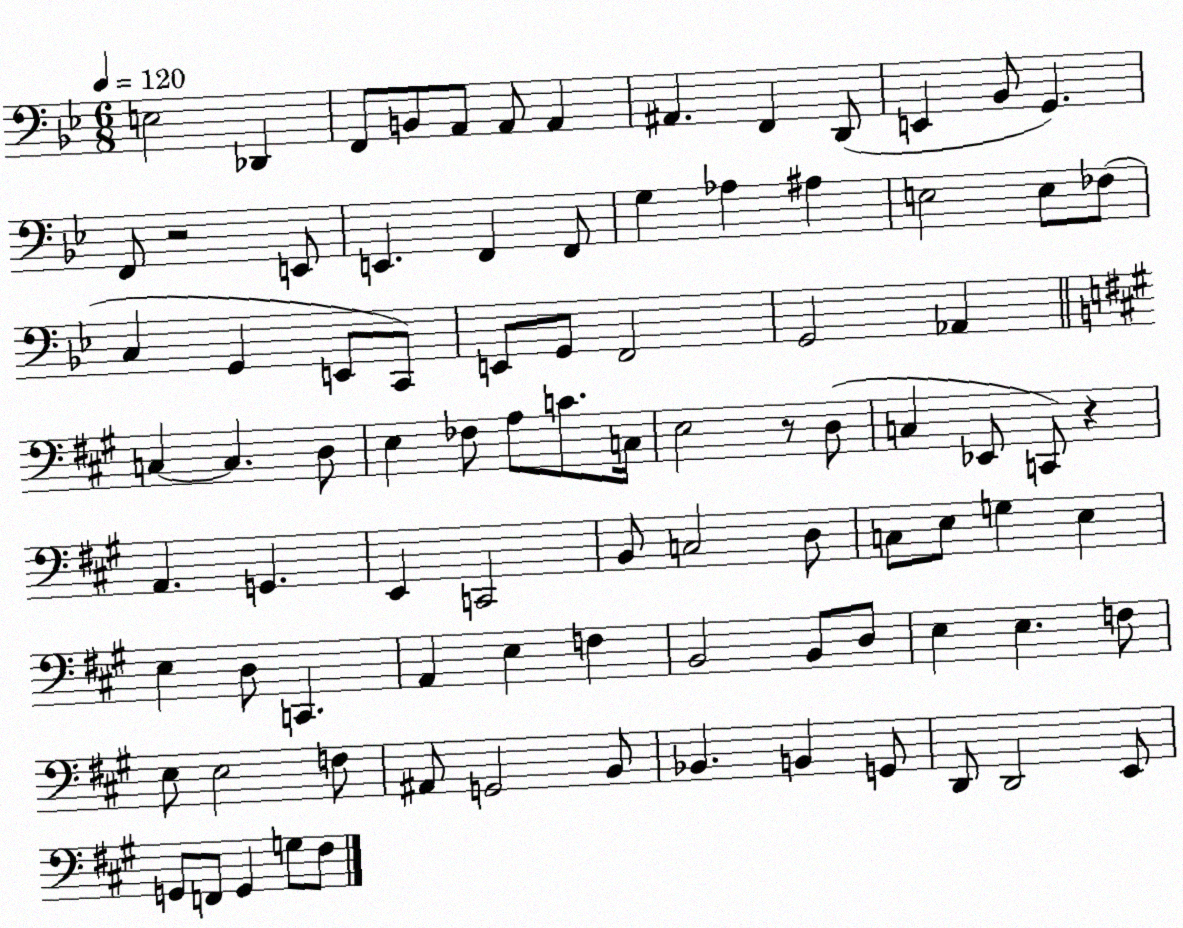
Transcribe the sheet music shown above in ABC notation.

X:1
T:
M:6/8
L:1/8
Q:1/4=120
K:Bb clef=bass
=E,4 _D,,2 | F,, =B,, A,, A,, A,,2 | ^A,,3 F,,2 (D,, | =E,,2 B,, G,,3) |
F,, z4 =E,, | =E,,3 F,,2 F,, | G,2 _A,2 ^A,2 | =E,4 =E, (_F, |
C,2 G,,2 =E,, C,,) | =E,, G,, F,,4 | G,,4 _A,,2 ||
K:A clef=bass
=C,2- =C,3 D, | E,2 _F, A, =C3/2 =C,/2 | E,4 z (D, | =C,2 _E,, =C,,) z2 |
A,,3 =G,,3 | E,,2 =C,,4 | B,, =C,4 D, | =C, E, =G,2 E,2 |
E,2 D, =C,,3 | A,,2 E,2 =F,2 | B,,4 B,, D, | E,2 E,3 =F, |
E, E,4 =F, | ^A,, =G,,4 B,, | _B,,3 =B,,2 =G,, | D,, D,,4 E,, |
=G,, =F,, =G,,2 =G, ^F, |]